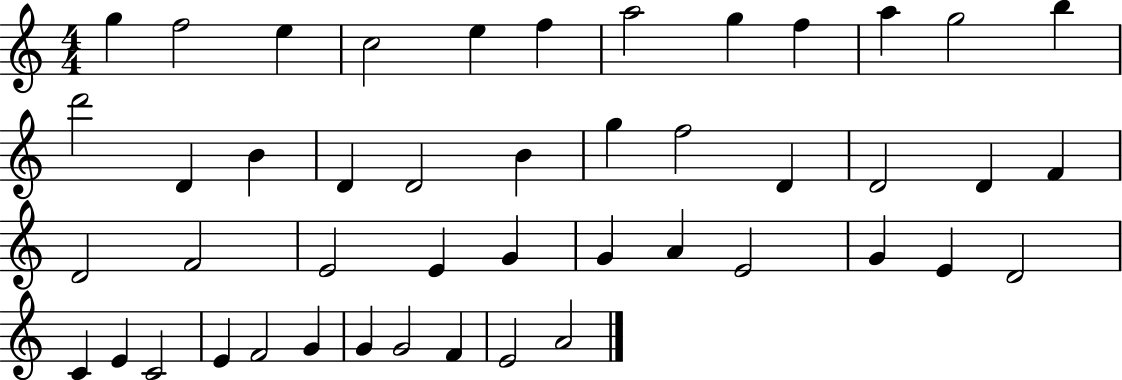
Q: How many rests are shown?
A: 0